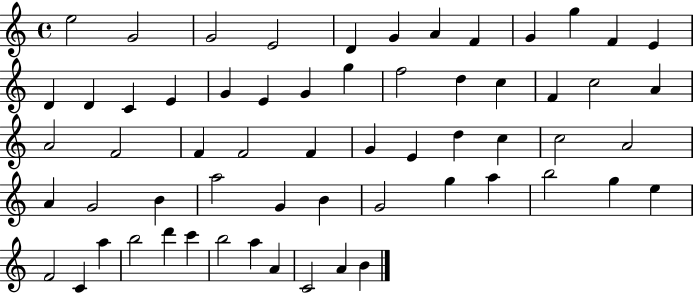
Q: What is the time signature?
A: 4/4